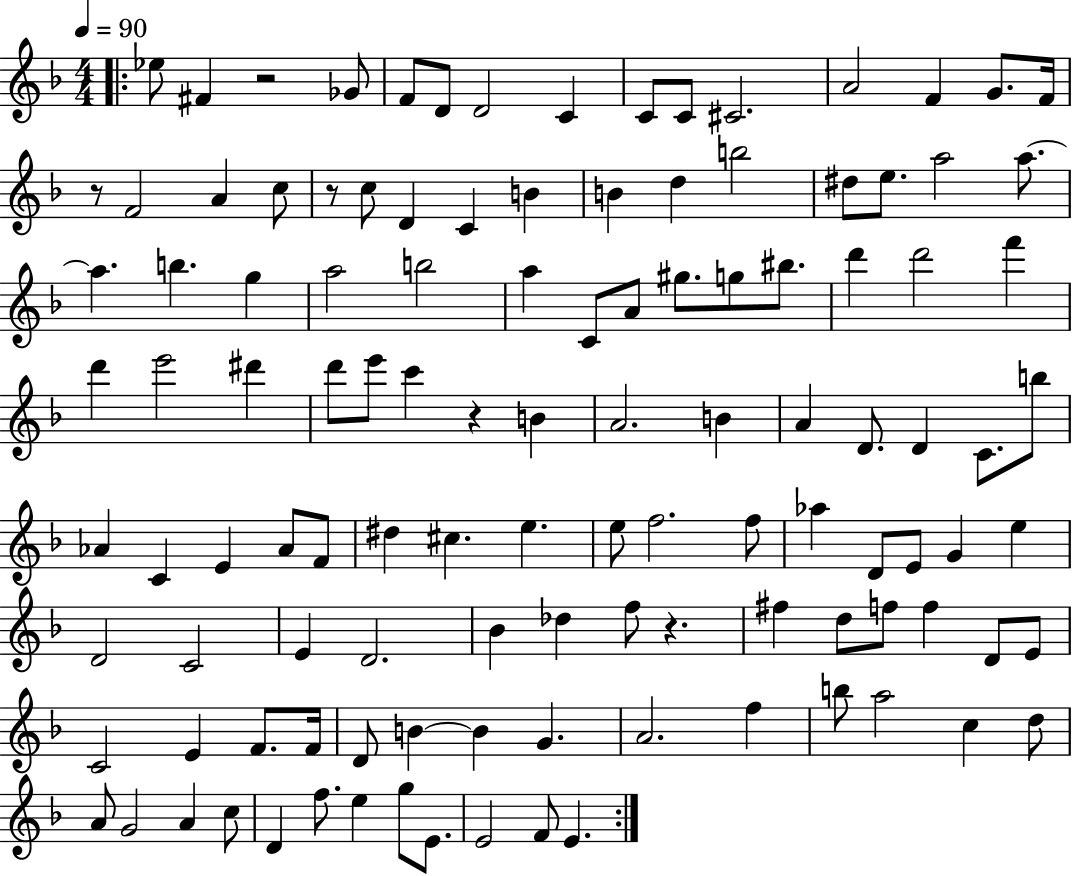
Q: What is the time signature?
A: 4/4